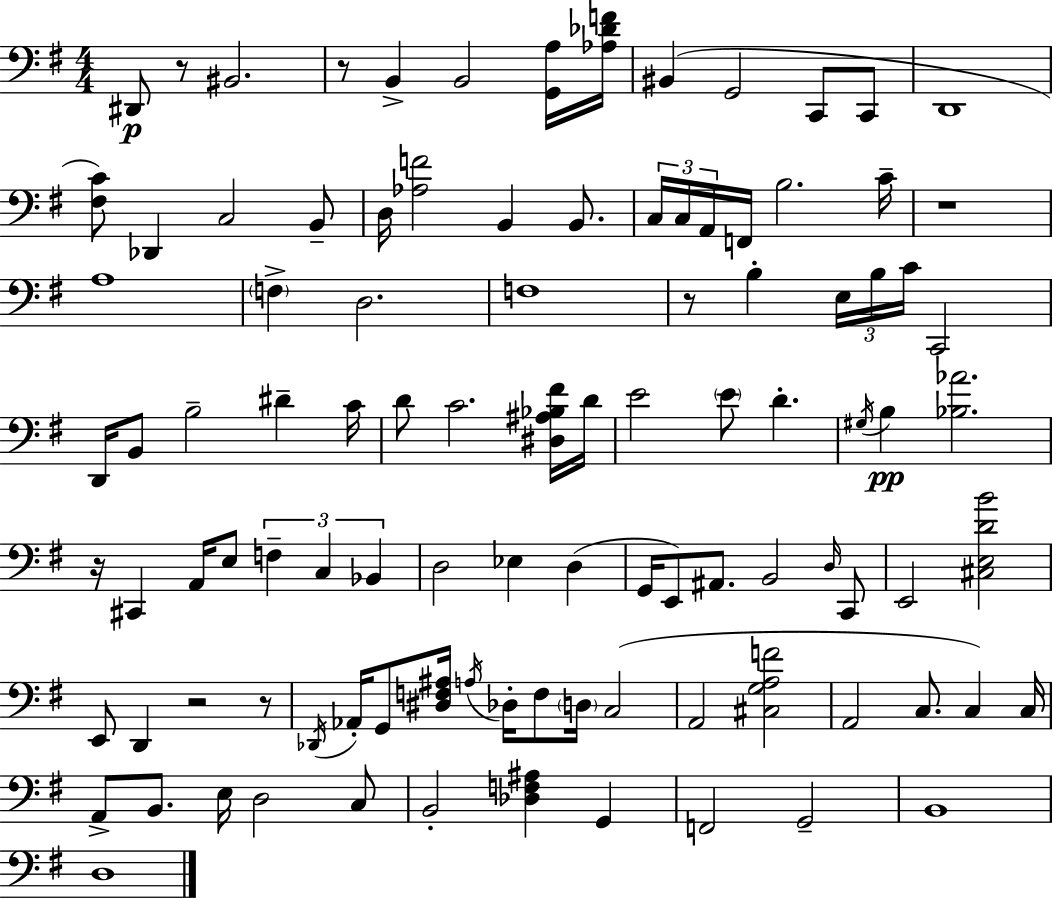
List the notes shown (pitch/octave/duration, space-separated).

D#2/e R/e B#2/h. R/e B2/q B2/h [G2,A3]/s [Ab3,Db4,F4]/s B#2/q G2/h C2/e C2/e D2/w [F#3,C4]/e Db2/q C3/h B2/e D3/s [Ab3,F4]/h B2/q B2/e. 3(C3/s C3/s A2/s) F2/s B3/h. C4/s R/w A3/w F3/q D3/h. F3/w R/e B3/q 3(E3/s B3/s C4/s) C2/h D2/s B2/e B3/h D#4/q C4/s D4/e C4/h. [D#3,A#3,Bb3,F#4]/s D4/s E4/h E4/e D4/q. {G#3/s} B3/q [Bb3,Ab4]/h. R/s C#2/q A2/s E3/e 3(F3/q C3/q Bb2/q) D3/h Eb3/q D3/q G2/s E2/e A#2/e. B2/h {D3/s} C2/e E2/h [C#3,E3,D4,B4]/h E2/e D2/q R/h R/e {Db2/s} Ab2/s G2/e [D#3,F3,A#3]/s {A3/s} Db3/s F3/e D3/s C3/h A2/h [C#3,G3,A3,F4]/h A2/h C3/e. C3/q C3/s A2/e B2/e. E3/s D3/h C3/e B2/h [Db3,F3,A#3]/q G2/q F2/h G2/h B2/w D3/w